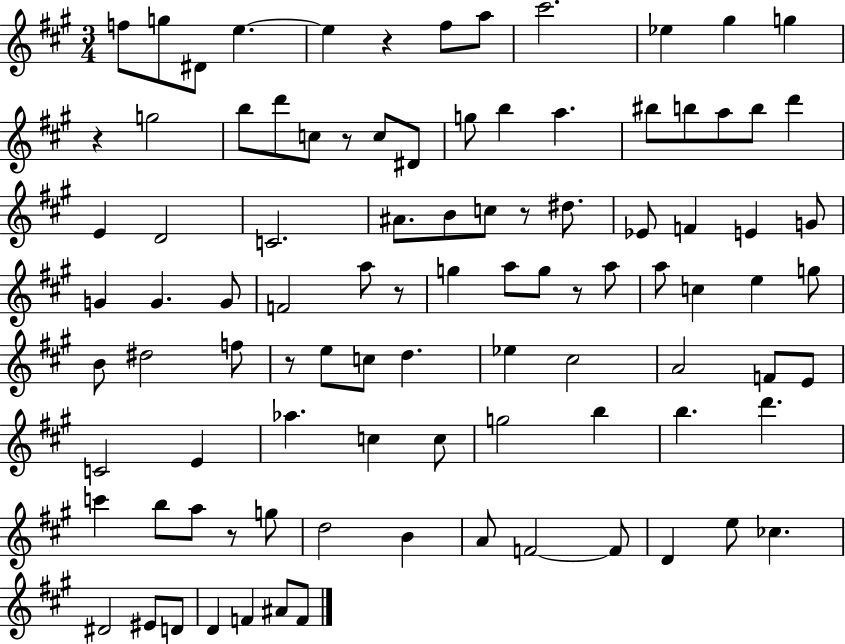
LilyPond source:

{
  \clef treble
  \numericTimeSignature
  \time 3/4
  \key a \major
  f''8 g''8 dis'8 e''4.~ | e''4 r4 fis''8 a''8 | cis'''2. | ees''4 gis''4 g''4 | \break r4 g''2 | b''8 d'''8 c''8 r8 c''8 dis'8 | g''8 b''4 a''4. | bis''8 b''8 a''8 b''8 d'''4 | \break e'4 d'2 | c'2. | ais'8. b'8 c''8 r8 dis''8. | ees'8 f'4 e'4 g'8 | \break g'4 g'4. g'8 | f'2 a''8 r8 | g''4 a''8 g''8 r8 a''8 | a''8 c''4 e''4 g''8 | \break b'8 dis''2 f''8 | r8 e''8 c''8 d''4. | ees''4 cis''2 | a'2 f'8 e'8 | \break c'2 e'4 | aes''4. c''4 c''8 | g''2 b''4 | b''4. d'''4. | \break c'''4 b''8 a''8 r8 g''8 | d''2 b'4 | a'8 f'2~ f'8 | d'4 e''8 ces''4. | \break dis'2 eis'8 d'8 | d'4 f'4 ais'8 f'8 | \bar "|."
}